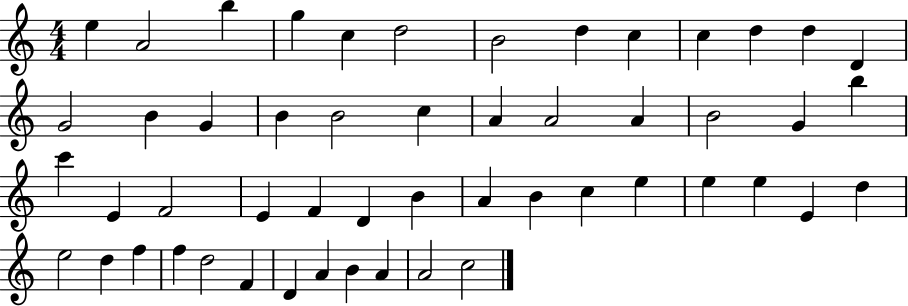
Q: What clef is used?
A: treble